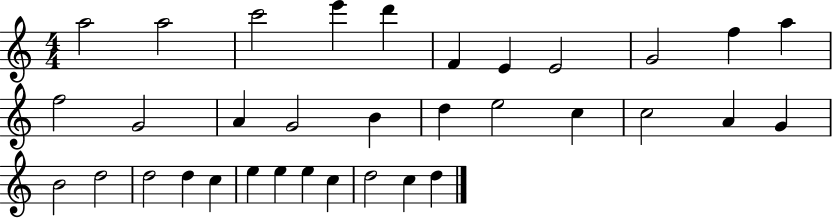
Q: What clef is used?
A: treble